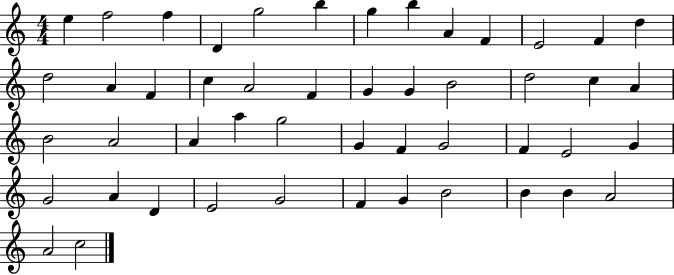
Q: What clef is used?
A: treble